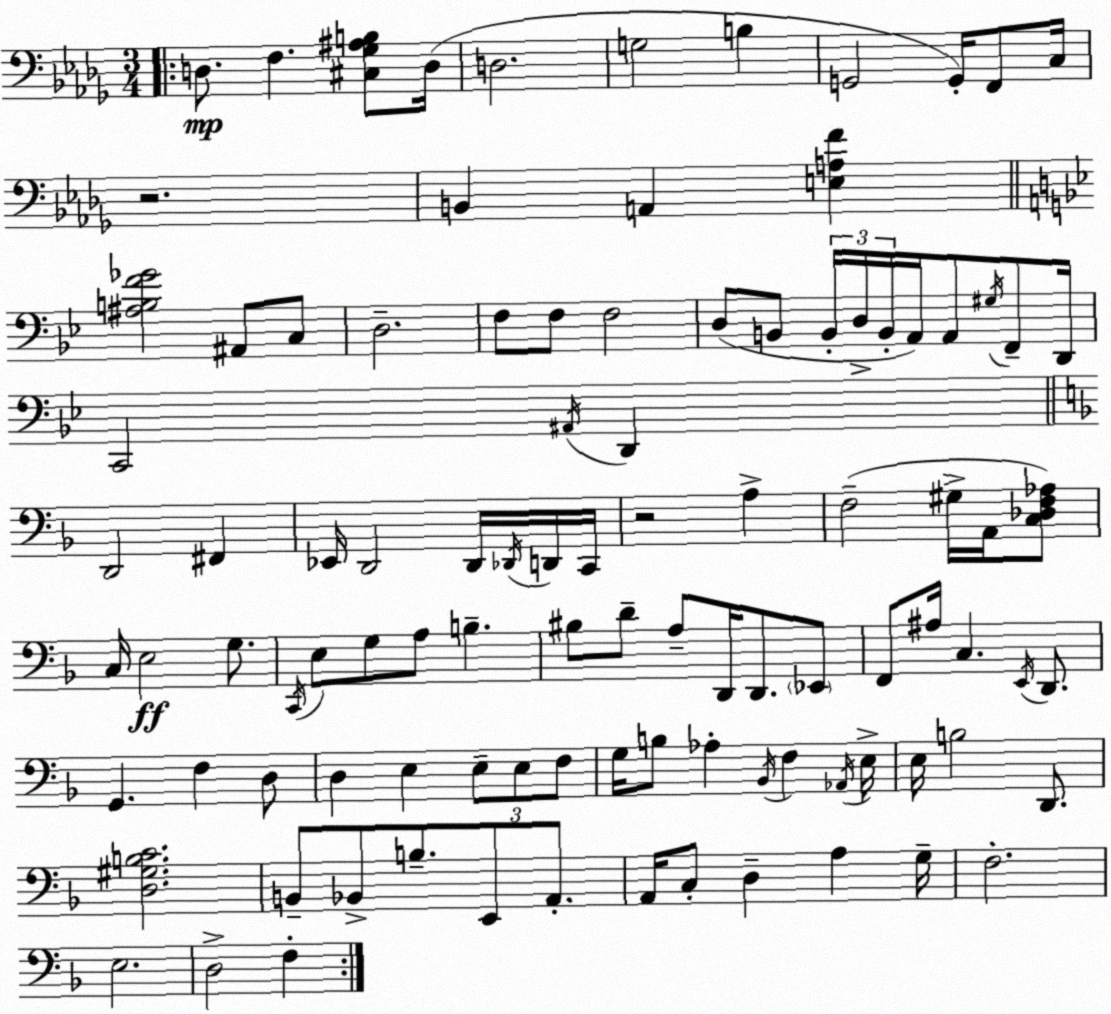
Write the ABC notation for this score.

X:1
T:
M:3/4
L:1/8
K:Bbm clef=bass
|: !mp!=D,3/2 F,3 [^C,G,^A,=B,] (=D,/2 | =D,6 | =G,4 =B,2 | =G,,4 .=G,,/2) F,, C,/2 |
z6 | =B,,2 =A,,2 [=E,=A,F]2 ||
K:Bb clef=bass
[^A,=B,F_G]4 ^A,, C, | !tenuto!D,6 | F, F, F,4 | (D, =B,, (3.=B,,/2 !accent!D,/2 .=B,,/2 A,,/2) A,, {/^G,/2} !tenuto!F,, D,,/2 |
C,,4 {/^A,,/2} D,,2 ||
K:F clef=bass
D,,4 ^F,,2 | _E,,/2 D,,4 D,,/2 {/_D,,/2} =D,,/2 C,,/2 | z4 !accent!A,2 | (!tenuto!F,4 !accent!^G,/2 A,,/2 [C,_D,F,_A,]) |
C,/2 !ff!E,4 G,3/2 | {/C,,/2} E, G, A, !tenuto!=B,3 | ^B, !tenuto!D !tenuto!A, D,,/2 D,,3/2 _E,, | F,, ^A,/2 C,3 {/E,,/2} D,,3/2 |
G,,3 F,2 D, | D,2 E,2 (3!tenuto!E, E, F, | G,/2 =B, ._A,2 {/_B,,/2} F,2 {/_A,,/2} !accent!E,/2 | E,/2 =B,4 D,,3/2 |
[D,^G,=B,C]6 | !tenuto!=B,, !accent!_B,, !tenuto!=B,3/2 E,, .A,,3/2 | A,,/2 .C, !tenuto!D,2 A,2 !tenuto!G,/2 | .F,6 |
E,6 | !accent!D,4 .F,2 :|